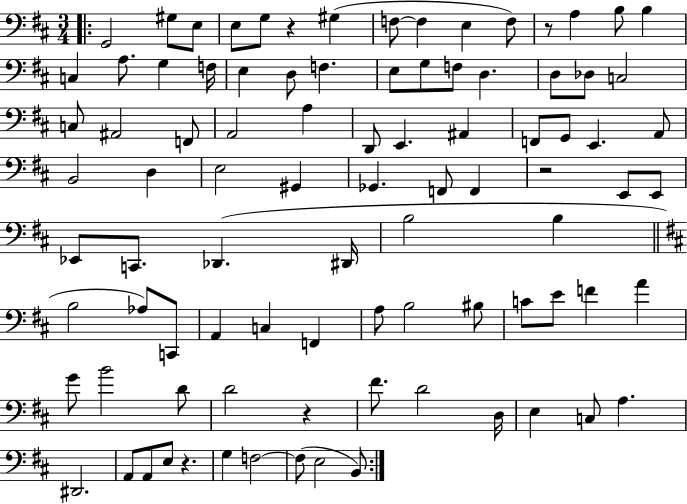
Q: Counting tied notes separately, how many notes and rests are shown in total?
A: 91